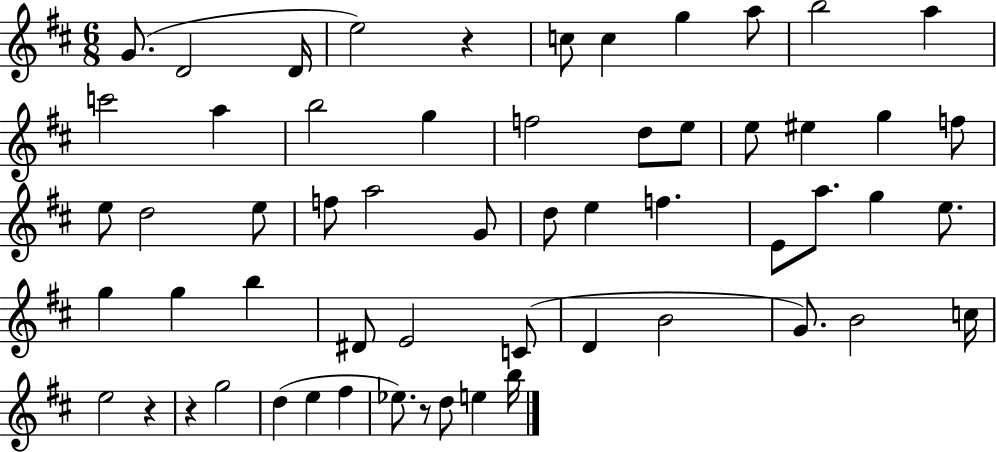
G4/e. D4/h D4/s E5/h R/q C5/e C5/q G5/q A5/e B5/h A5/q C6/h A5/q B5/h G5/q F5/h D5/e E5/e E5/e E#5/q G5/q F5/e E5/e D5/h E5/e F5/e A5/h G4/e D5/e E5/q F5/q. E4/e A5/e. G5/q E5/e. G5/q G5/q B5/q D#4/e E4/h C4/e D4/q B4/h G4/e. B4/h C5/s E5/h R/q R/q G5/h D5/q E5/q F#5/q Eb5/e. R/e D5/e E5/q B5/s